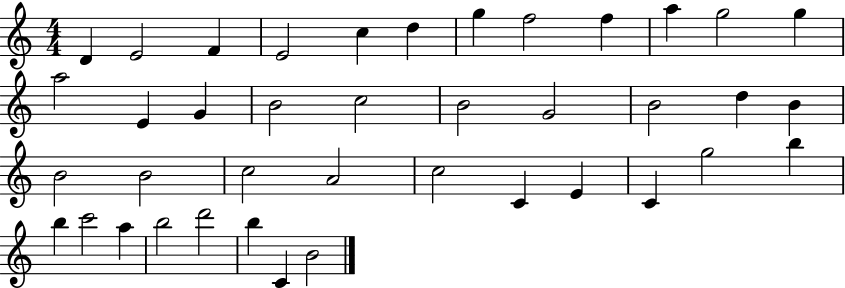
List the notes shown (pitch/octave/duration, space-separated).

D4/q E4/h F4/q E4/h C5/q D5/q G5/q F5/h F5/q A5/q G5/h G5/q A5/h E4/q G4/q B4/h C5/h B4/h G4/h B4/h D5/q B4/q B4/h B4/h C5/h A4/h C5/h C4/q E4/q C4/q G5/h B5/q B5/q C6/h A5/q B5/h D6/h B5/q C4/q B4/h